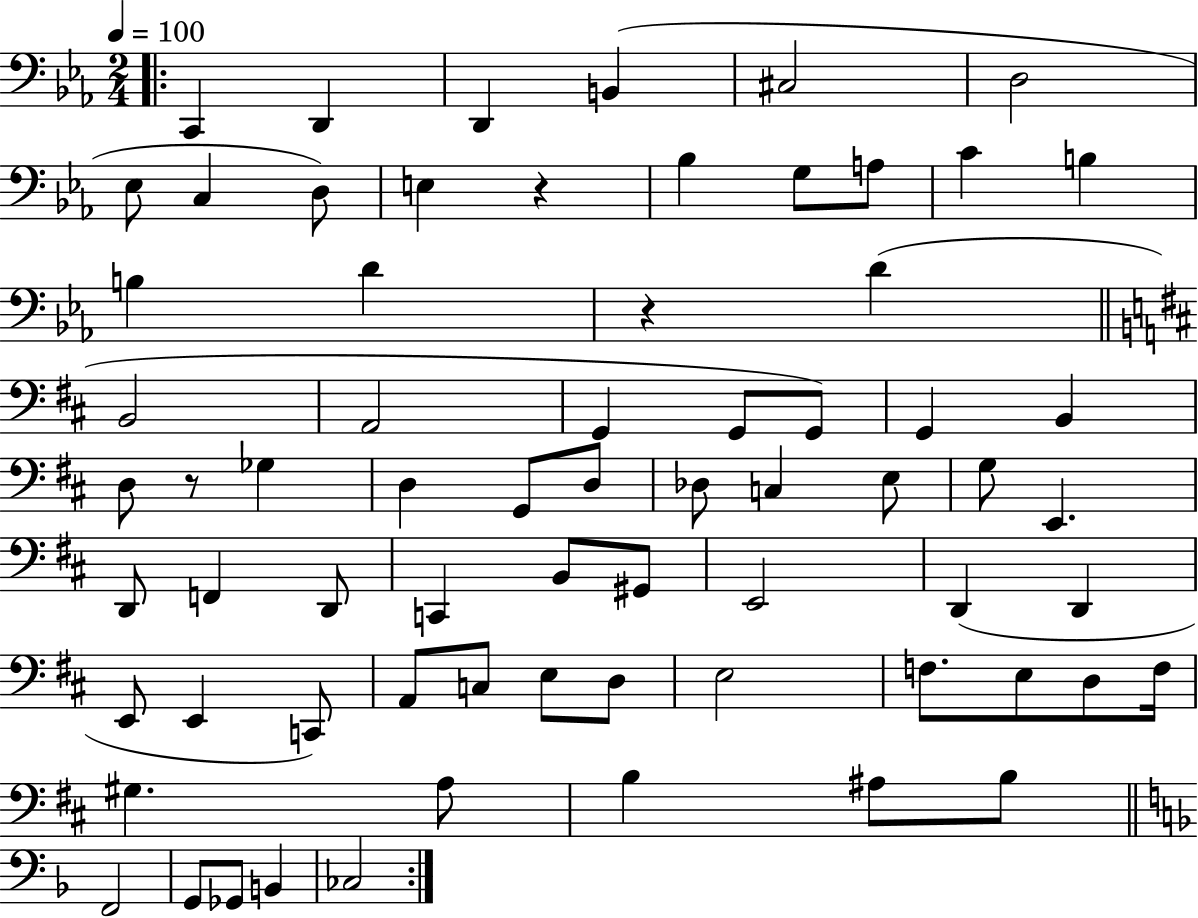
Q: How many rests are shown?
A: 3